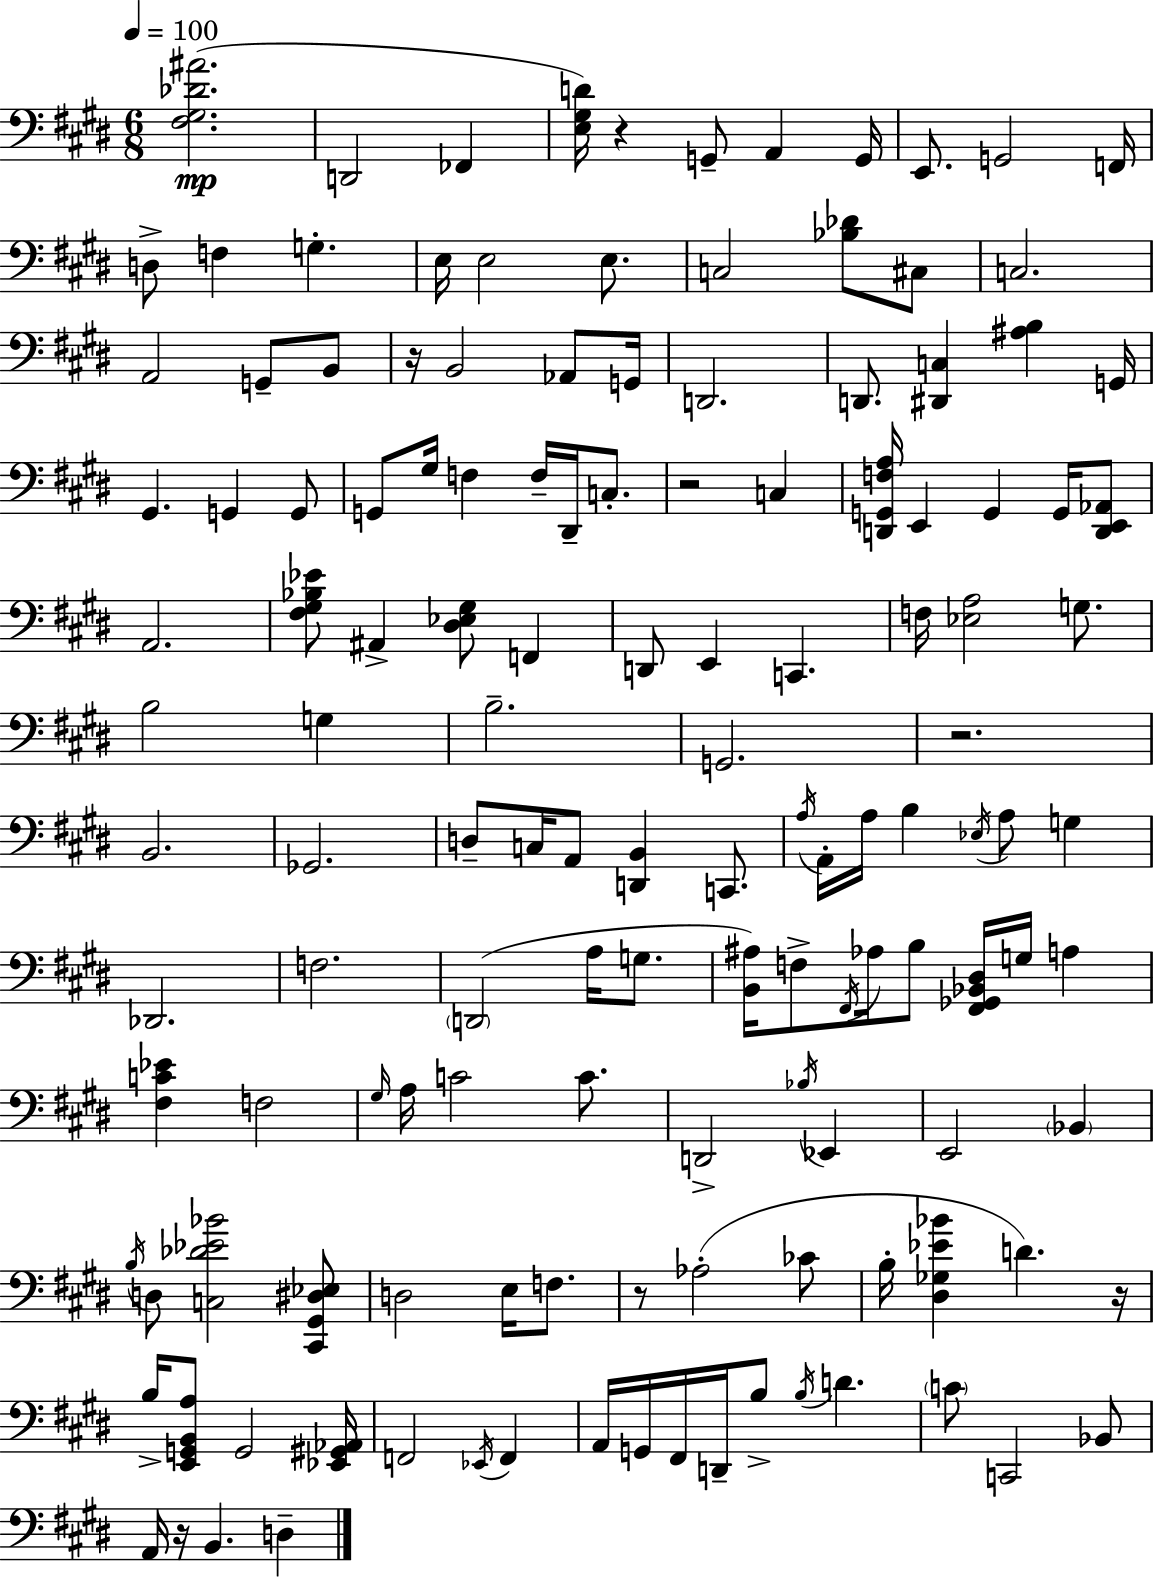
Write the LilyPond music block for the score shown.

{
  \clef bass
  \numericTimeSignature
  \time 6/8
  \key e \major
  \tempo 4 = 100
  <fis gis des' ais'>2.(\mp | d,2 fes,4 | <e gis d'>16) r4 g,8-- a,4 g,16 | e,8. g,2 f,16 | \break d8-> f4 g4.-. | e16 e2 e8. | c2 <bes des'>8 cis8 | c2. | \break a,2 g,8-- b,8 | r16 b,2 aes,8 g,16 | d,2. | d,8. <dis, c>4 <ais b>4 g,16 | \break gis,4. g,4 g,8 | g,8 gis16 f4 f16-- dis,16-- c8.-. | r2 c4 | <d, g, f a>16 e,4 g,4 g,16 <d, e, aes,>8 | \break a,2. | <fis gis bes ees'>8 ais,4-> <dis ees gis>8 f,4 | d,8 e,4 c,4. | f16 <ees a>2 g8. | \break b2 g4 | b2.-- | g,2. | r2. | \break b,2. | ges,2. | d8-- c16 a,8 <d, b,>4 c,8. | \acciaccatura { a16 } a,16-. a16 b4 \acciaccatura { ees16 } a8 g4 | \break des,2. | f2. | \parenthesize d,2( a16 g8. | <b, ais>16) f8-> \acciaccatura { fis,16 } aes16 b8 <fis, ges, bes, dis>16 g16 a4 | \break <fis c' ees'>4 f2 | \grace { gis16 } a16 c'2 c'8. | d,2-> \acciaccatura { bes16 } ees,4 | e,2 \parenthesize bes,4 | \break \acciaccatura { b16 } d8 <c des' ees' bes'>2 <cis, gis, dis ees>8 | d2 e16 f8. | r8 aes2-.( ces'8 | b16-. <dis ges ees' bes'>4 d'4.) r16 | \break b16-> <e, g, b, a>8 g,2 <ees, gis, aes,>16 | f,2 \acciaccatura { ees,16 } f,4 | a,16 g,16 fis,16 d,16-- b8-> \acciaccatura { b16 } d'4. | \parenthesize c'8 c,2 bes,8 | \break a,16 r16 b,4. d4-- | \bar "|."
}